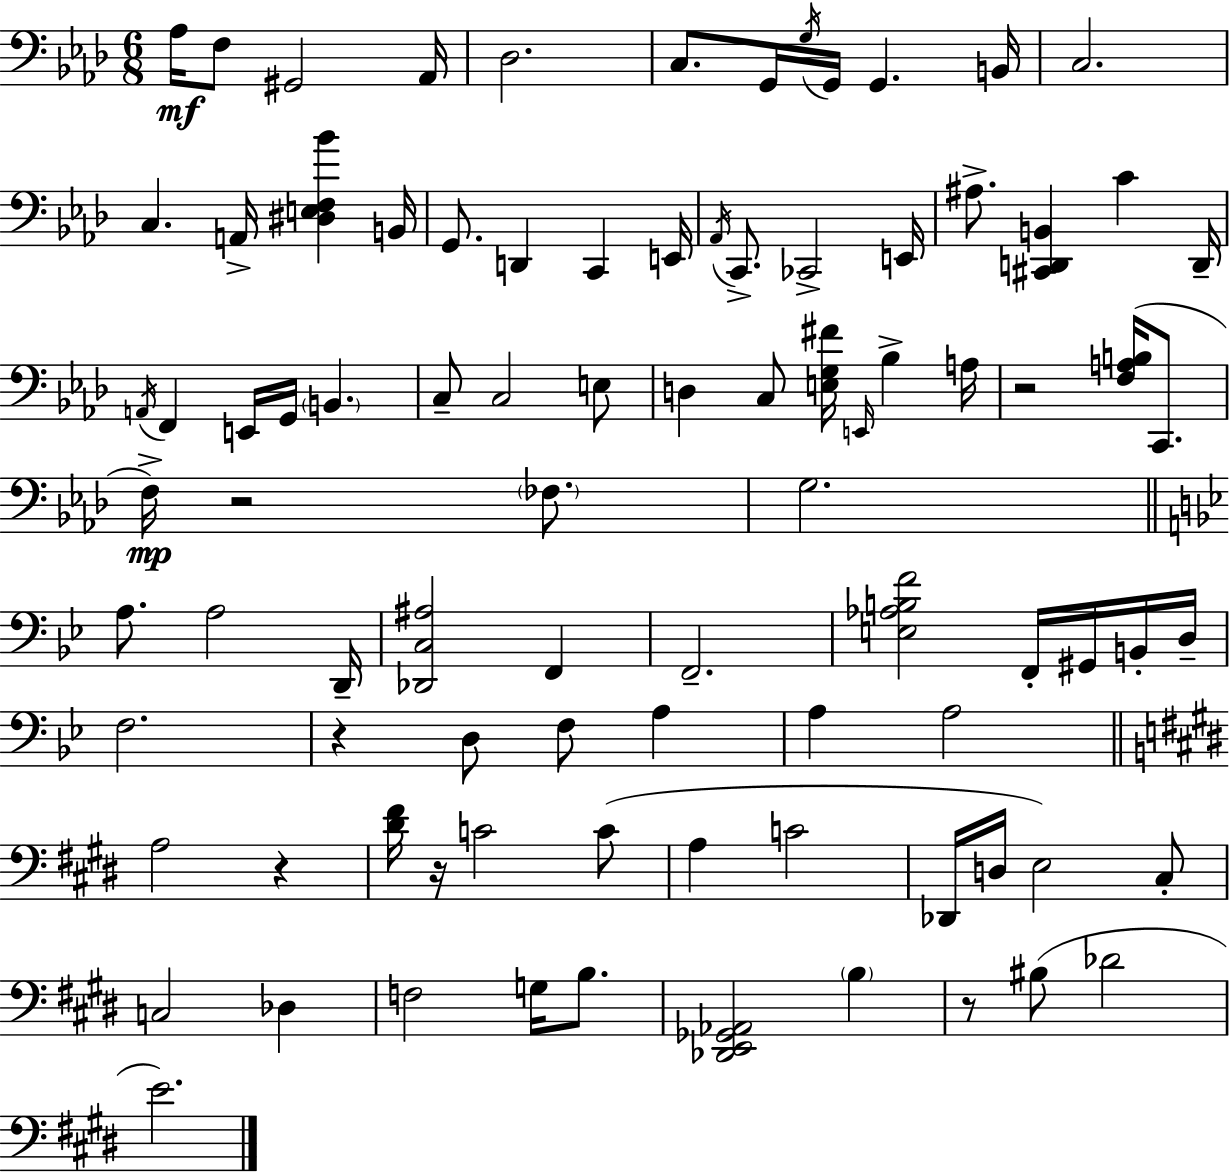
{
  \clef bass
  \numericTimeSignature
  \time 6/8
  \key aes \major
  aes16\mf f8 gis,2 aes,16 | des2. | c8. g,16 \acciaccatura { g16 } g,16 g,4. b,16 | c2. | \break c4. a,16-> <dis e f bes'>4 b,16 | g,8. d,4 c,4 e,16 | \acciaccatura { aes,16 } c,8.-> ces,2-> e,16 | ais8.-> <cis, d, b,>4 c'4 d,16-- | \break \acciaccatura { a,16 } f,4 e,16 g,16 \parenthesize b,4. | c8-- c2 e8 | d4 c8 <e g fis'>16 \grace { e,16 } bes4-> a16 | r2 <f a b>16( c,8. | \break f16->\mp) r2 \parenthesize fes8. | g2. | \bar "||" \break \key g \minor a8. a2 d,16-- | <des, c ais>2 f,4 | f,2.-- | <e aes b f'>2 f,16-. gis,16 b,16-. d16-- | \break f2. | r4 d8 f8 a4 | a4 a2 | \bar "||" \break \key e \major a2 r4 | <dis' fis'>16 r16 c'2 c'8( | a4 c'2 | des,16 d16 e2) cis8-. | \break c2 des4 | f2 g16 b8. | <des, e, ges, aes,>2 \parenthesize b4 | r8 bis8( des'2 | \break e'2.) | \bar "|."
}